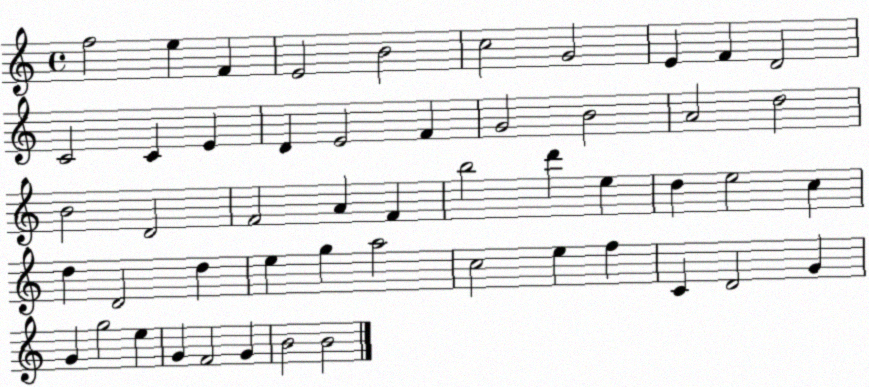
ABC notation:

X:1
T:
M:C
L:1/8
K:C
f4 e2 F2 | E4 B4 | c4 G4 | E2 F2 D4 |
C4 C2 E2 | D2 E4 F2 | G4 B4 | A4 d4 |
B4 D4 | F4 A2 F2 | b4 d'2 e2 | d2 e4 c2 |
d2 D4 d2 | e2 g2 a4 | c4 e2 f2 | C2 D4 G2 |
G2 g4 e2 | G2 F4 G2 | B4 B4 |]